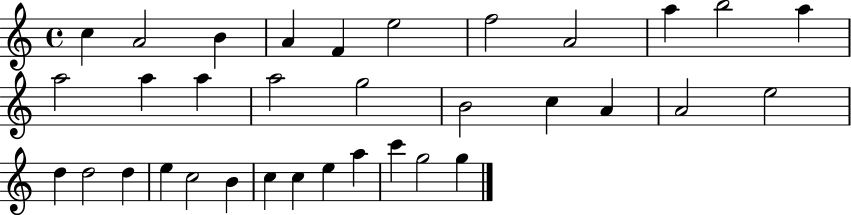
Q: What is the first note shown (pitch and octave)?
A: C5